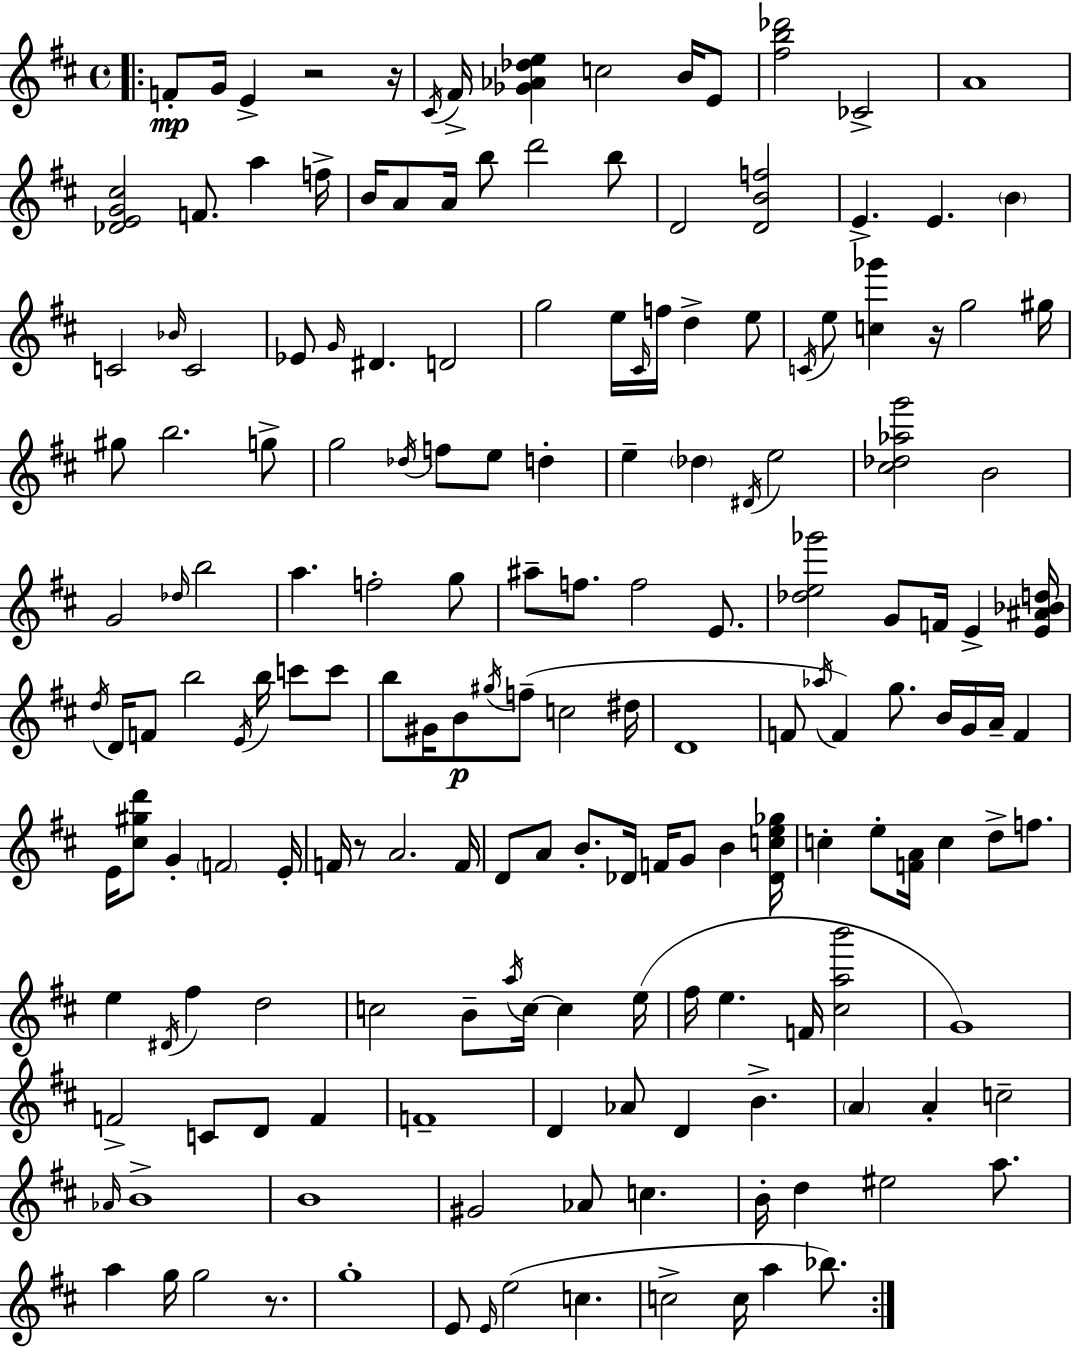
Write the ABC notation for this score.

X:1
T:
M:C
L:1/8
K:D
|: !mp!.=F G/2 !accent!E2 z4 z/2 | {/C/2} !accent!F/2 [_G_A_de]2 =c4 B/2 E | [fb_d']4 !accent!_C4 | A8 |
[_DEGc]4 =F3/2 a2 !accent!=f/2 | B/2 A A/2 b d'4 b | D4 [DB=f]4 | !accent!E3 E3 B2 |
=C4 {_B/2} =C4 | _E {G/2} ^D3 =D4 | g4 e/2 {C/2} =f/2 !accent!d2 e | {/=C/2} e [=c_g']2 z/2 =g4 ^g/2 |
^g b6 !accent!=g | g4 {/_d/2} =f e .=d2 | !tenuto!e2 _d2 {/^D/2} e4 | [c_d_ag']4 B4 |
G4 {_d/2} b4 | a3 .=f4 g | !tenuto!^a =f3/2 =f4 E3/2 | [_de_g']4 =G =F/2 !accent!E2 [E^A_B=d]/2 |
{/d/2} D/2 =F b4 {/E/2} b/2 =c' =c' | b ^G/2 !p!B {/^g/2} (!tenuto!=f =c4 ^d/2 | D8 | =F {/_a/2} =F2) g3/2 B/2 G/2 !tenuto!=A/2 =F2 |
E/2 [c^gd'] .=G2 =F4 .E/2 | =F/2 z A6 =F/2 | D A .B3/2 _D/2 =F/2 G B2 [_D=ce_g]/2 | .=c2 .e [=FA]/2 =c2 !accent!d =f3/2 |
e2 {/^D/2} f2 =d4 | =c4 !tenuto!B {/a/2} =c/2- =c2 (e/2 | f/2 e3 =F/2 [cab']4 | G8) |
!accent!=F4 =C D =F2 | !tenuto!=F8 | D2 _A D2 !accent!B3 | A2 .A2 !tenuto!=c4 |
{_A/2} !accent!B8 | B8 | ^G4 _A =c3 | .B/2 d2 ^e4 a3/2 |
a2 g/2 g4 z3/2 | .g8 | E {E/2} (e4 =c3 | !accent!=c4 =c/2 a2 _b3/2) :|